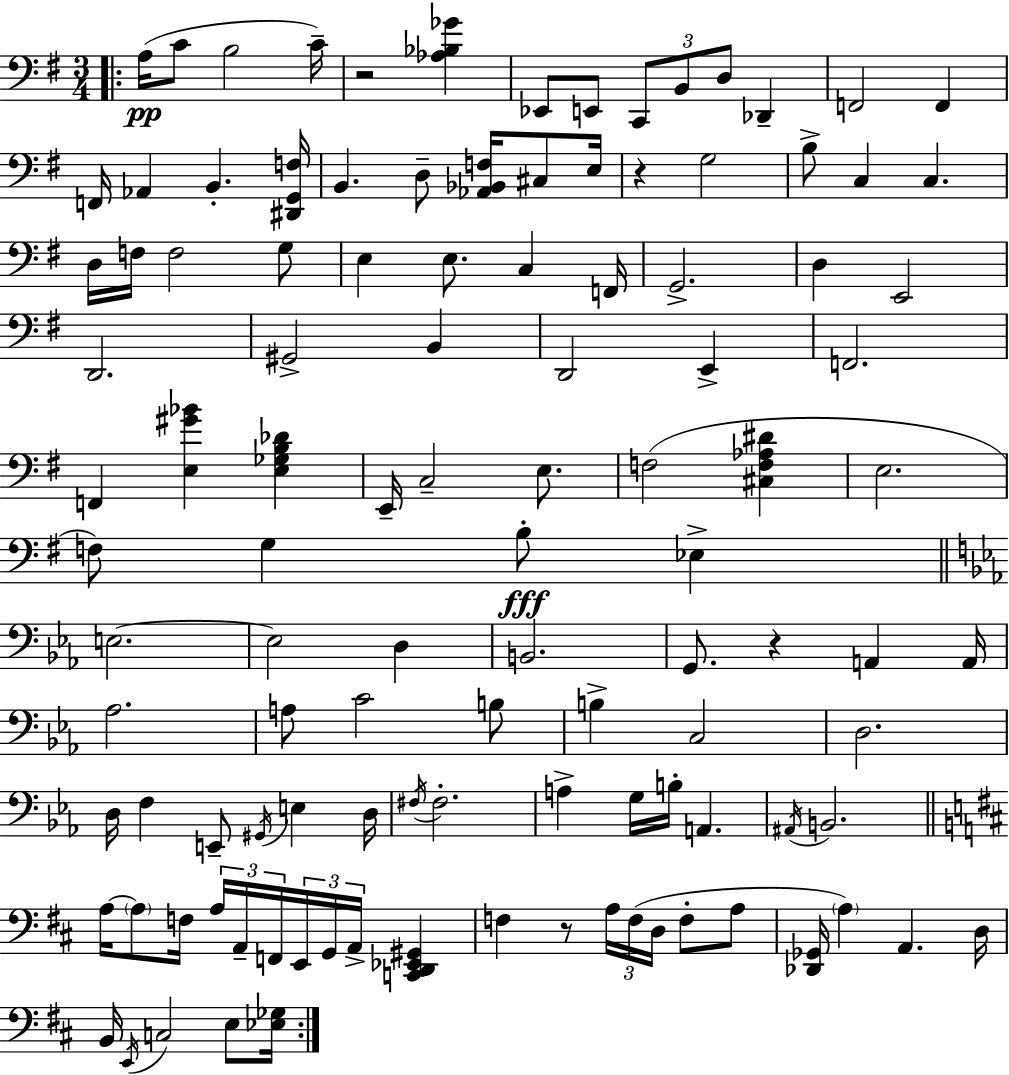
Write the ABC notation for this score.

X:1
T:
M:3/4
L:1/8
K:G clef=bass
|: (!pp!A,/2 C B,4 !tenuto!C/2) | z4 [_A,_B,_G]2 | _E,, =E,, (3C,, B,, D, !tenuto!_D,,2 | =F,,4 =F,,2 |
=F,,/2 _A,,2 .B,,3 [^D,,G,,=F,]/2 | B,,3 !tenuto!D, [_A,,_B,,=F,]/2 ^C, E,/2 | z2 G,4 | !accent!B, C,2 C,3 |
D,/2 =F,/2 =F,4 G, | E,2 E,3/2 C,2 =F,,/2 | !accent!G,,6 | D,2 E,,4 |
D,,6 | !accent!^G,,4 B,,2 | D,,4 !accent!E,,2 | =F,,6 |
=F,,2 [E,^G_B]2 [E,_G,=B,_D]2 | !tenuto!E,,/2 !tenuto!C,4 E,3/2 | (=F,4 [^C,=F,_A,^D]2 | E,6 |
=F,) G,2 !fff!.B, !accent!_E,2 ||
K:Cm clef=bass
=E,6- | =E,4 D,2 | =B,,6 | G,,3/2 z2 =A,,2 =A,,/2 |
A,6 | =A, C4 =B, | !accent!=B,2 C,4 | D,6 |
D,/2 F,2 !tenuto!=E,, {/^G,,/2} =E,2 D,/2 | {/^F,/2} .^F,6 | !accent!=A,2 G,/2 .=B,/2 =A,,3 | {/^A,,/2} =B,,6 ||
K:D clef=bass
A,/2- A, =F,/2 (3A,/2 !tenuto!A,,/2 =F,,/2 (3E,,/2 G,,/2 !accent!A,,/2 [=C,,D,,_E,,^G,,]2 | =F,2 z (3A,/2 (=F,/2 D,/2 .=F, A, | [_D,,_G,,]/2 A,2) A,,3 =D,/2 | B,,/2 {/E,,/2} =C,4 E, [_E,_G,]/2 :|